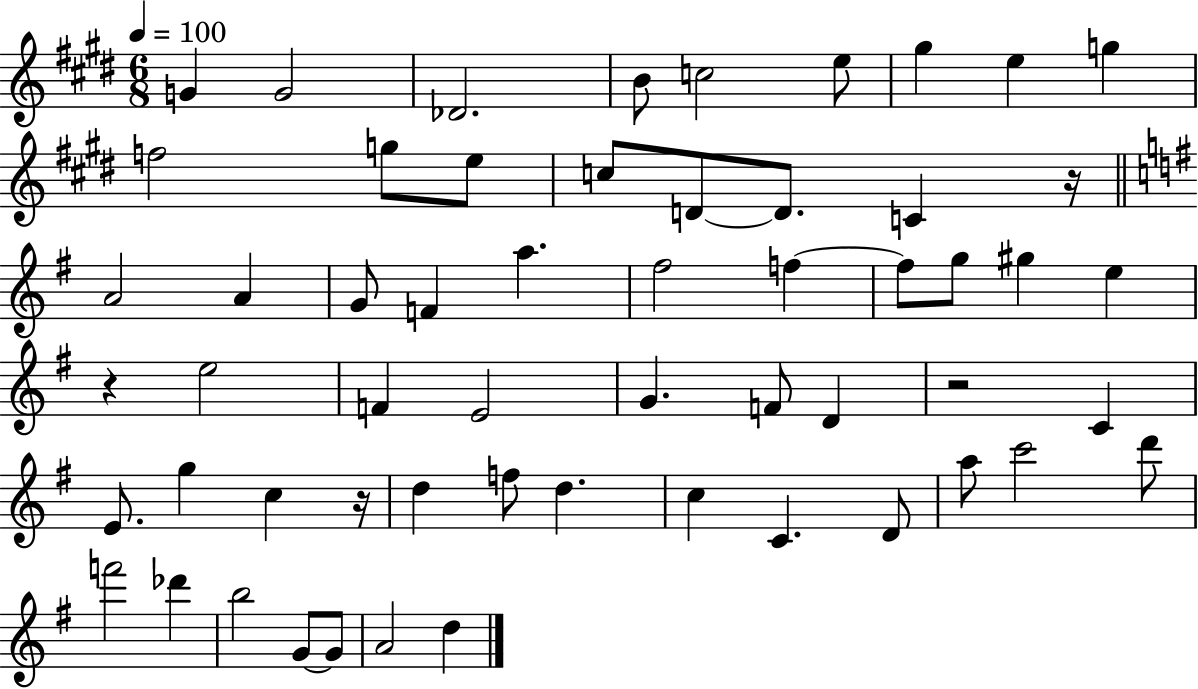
G4/q G4/h Db4/h. B4/e C5/h E5/e G#5/q E5/q G5/q F5/h G5/e E5/e C5/e D4/e D4/e. C4/q R/s A4/h A4/q G4/e F4/q A5/q. F#5/h F5/q F5/e G5/e G#5/q E5/q R/q E5/h F4/q E4/h G4/q. F4/e D4/q R/h C4/q E4/e. G5/q C5/q R/s D5/q F5/e D5/q. C5/q C4/q. D4/e A5/e C6/h D6/e F6/h Db6/q B5/h G4/e G4/e A4/h D5/q